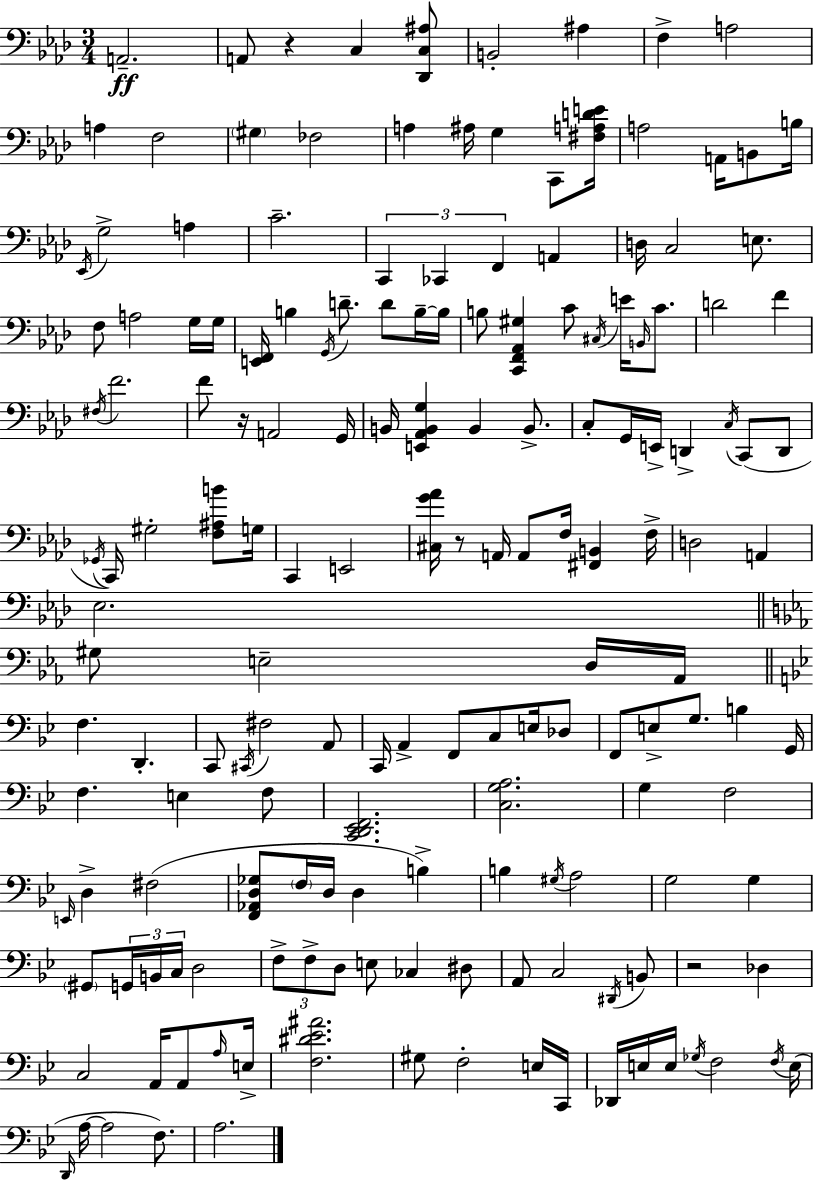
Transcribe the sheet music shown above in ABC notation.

X:1
T:
M:3/4
L:1/8
K:Ab clef=bass
!ff!!tenuto!=A,,6 | =A,, z2 C,2 [D,,C,^A,] | .=B,,4 ^A,2 | !accent!F,2 =A,4 |
=A,2 F,4 | ^G,2 _F,4 | =A,2 ^A,/2 G,2 C,, [^F,=A,=D=E]/2 | =A,4 =A,,/2 =B,, =B,/2 |
{/E,,/2} !accent!G,4 =A,2 | !tenuto!C6 | (3C,,2 _C,,2 F,,2 =A,,2 | =D,/2 C,4 =E,3/2 |
F, =A,4 G,/2 G,/2 | [=E,,F,,]/2 =B,2 {/G,,/2} !tenuto!=D3/2 =D !tenuto!=B,/2- =B,/2 | =B, [C,,F,,A,,^G,]2 C {/^C,/2} =E/2 {=B,,/2} =C3/2 | =D4 F2 |
{/^F,/2} =F6 | F z/2 =A,,4 G,,/2 | =B,,/2 [=E,,A,,=B,,G,]2 =B,,2 !accent!=B,,3/2 | .C, G,,/2 !accent!=E,,/2 !accent!=D,,2 {/C,/2} (C,, =D,, |
{/_G,,/2} C,,/2) .^G,4 [F,^A,=B] =G,/2 | C,,2 =E,,4 | [^C,GA]/2 z =A,,/2 =A,, F,/2 [^F,,=B,,]2 !accent!=F,/2 | =D,4 =A,,2 |
E,6 ||
K:Eb clef=bass
^G, !tenuto!=E,4 D,/2 A,,/2 ||
K:Gm clef=bass
F,3 .D,,3 | C,, {/^C,,/2} ^F,4 A,, | C,,/2 !accent!A,,2 F,, C, =E,/2 _D, | F,, !accent!=E, G,3/2 =B,2 G,,/2 |
F,3 =E,2 F, | [C,,D,,E,,F,,]6 | [C,G,A,]6 | G,2 F,4 |
{=E,,/2} !accent!D,2 (^F,4 | [F,,_A,,D,_G,] F,/2 D,/2 D,2 !accent!=B,2) | =B,2 {/^G,/2} A,4 | G,4 G,2 |
^G,, (3=G,,/2 =B,,/2 C,/2 D,4 | (3!accent!F, !accent!F, D, =E, _C,2 ^D, | A,, C,4 {/^D,,/2} =B,, | z4 _D,2 |
C,4 A,,/2 A,, {A,/2} !accent!=E,/2 | [F,^DE^A]6 | ^G, .F,4 =E,/2 C,,/2 | _D,,/2 =E,/2 =E,/2 {/_G,/2} F,4 {/F,/2} (=E,/2 |
{D,,/2} A,/2- A,4 F,3/2) | A,6 |]